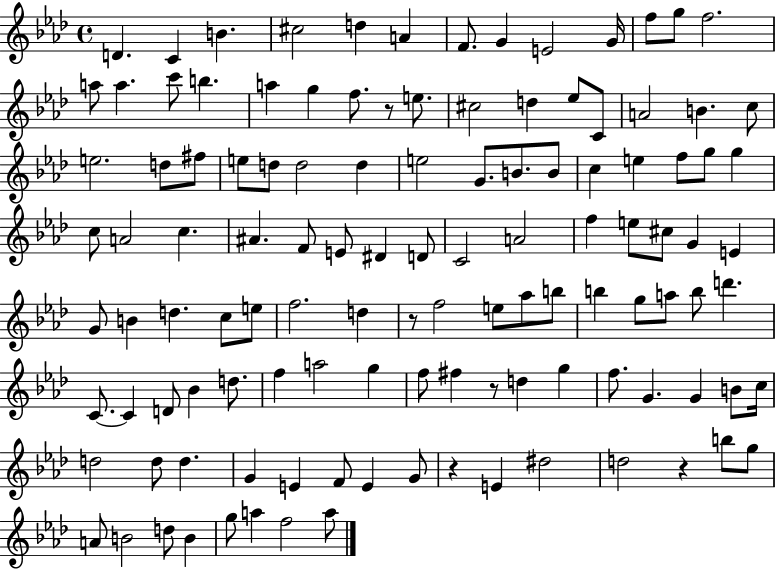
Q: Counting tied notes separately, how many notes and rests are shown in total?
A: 118